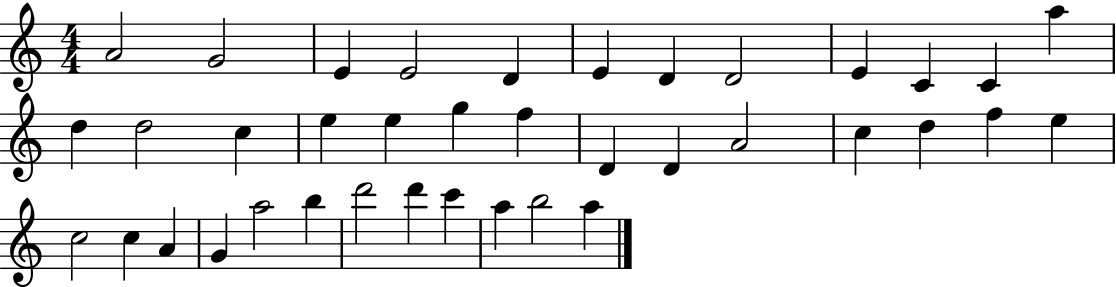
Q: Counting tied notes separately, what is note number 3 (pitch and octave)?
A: E4